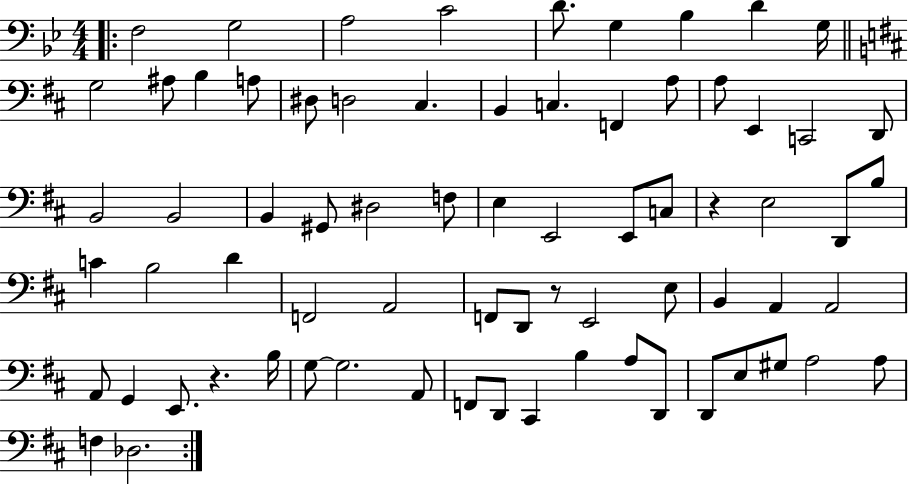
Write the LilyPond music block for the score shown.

{
  \clef bass
  \numericTimeSignature
  \time 4/4
  \key bes \major
  \repeat volta 2 { \bar ".|:" f2 g2 | a2 c'2 | d'8. g4 bes4 d'4 g16 | \bar "||" \break \key b \minor g2 ais8 b4 a8 | dis8 d2 cis4. | b,4 c4. f,4 a8 | a8 e,4 c,2 d,8 | \break b,2 b,2 | b,4 gis,8 dis2 f8 | e4 e,2 e,8 c8 | r4 e2 d,8 b8 | \break c'4 b2 d'4 | f,2 a,2 | f,8 d,8 r8 e,2 e8 | b,4 a,4 a,2 | \break a,8 g,4 e,8. r4. b16 | g8~ g2. a,8 | f,8 d,8 cis,4 b4 a8 d,8 | d,8 e8 gis8 a2 a8 | \break f4 des2. | }
}